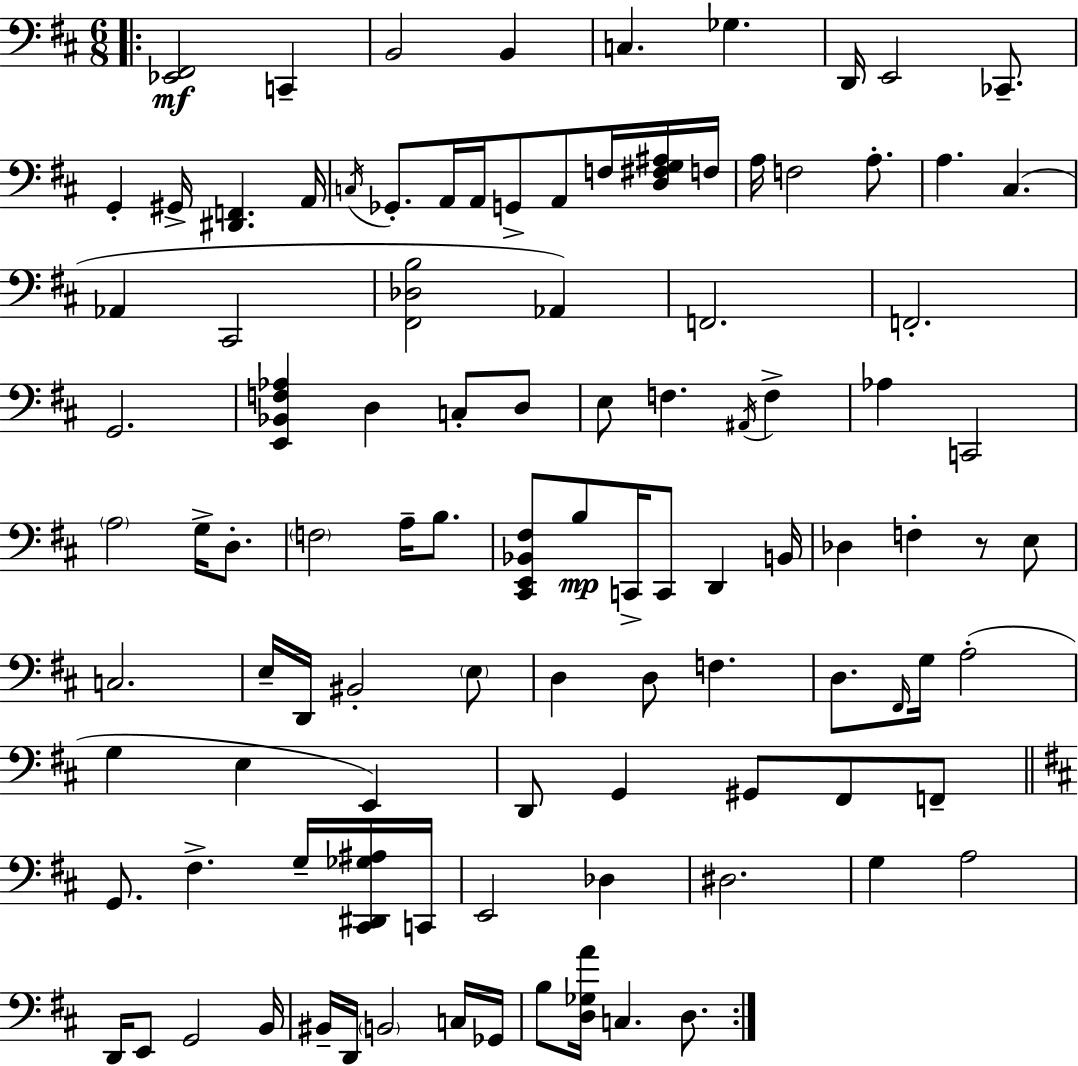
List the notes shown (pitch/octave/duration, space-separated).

[Eb2,F#2]/h C2/q B2/h B2/q C3/q. Gb3/q. D2/s E2/h Cb2/e. G2/q G#2/s [D#2,F2]/q. A2/s {C3/s} Gb2/e. A2/s A2/s G2/e A2/e F3/s [D3,F#3,G3,A#3]/s F3/s A3/s F3/h A3/e. A3/q. C#3/q. Ab2/q C#2/h [F#2,Db3,B3]/h Ab2/q F2/h. F2/h. G2/h. [E2,Bb2,F3,Ab3]/q D3/q C3/e D3/e E3/e F3/q. {A#2/s} F3/q Ab3/q C2/h A3/h G3/s D3/e. F3/h A3/s B3/e. [C#2,E2,Bb2,F#3]/e B3/e C2/s C2/e D2/q B2/s Db3/q F3/q R/e E3/e C3/h. E3/s D2/s B#2/h E3/e D3/q D3/e F3/q. D3/e. {F#2/s} G3/s A3/h G3/q E3/q E2/q D2/e G2/q G#2/e F#2/e F2/e G2/e. F#3/q. G3/s [C#2,D#2,Gb3,A#3]/s C2/s E2/h Db3/q D#3/h. G3/q A3/h D2/s E2/e G2/h B2/s B#2/s D2/s B2/h C3/s Gb2/s B3/e [D3,Gb3,A4]/s C3/q. D3/e.